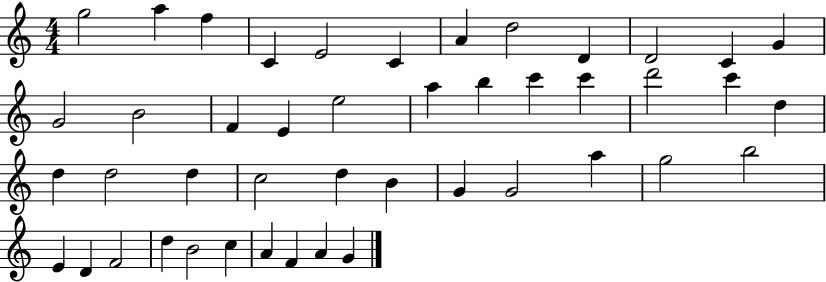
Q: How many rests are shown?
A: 0